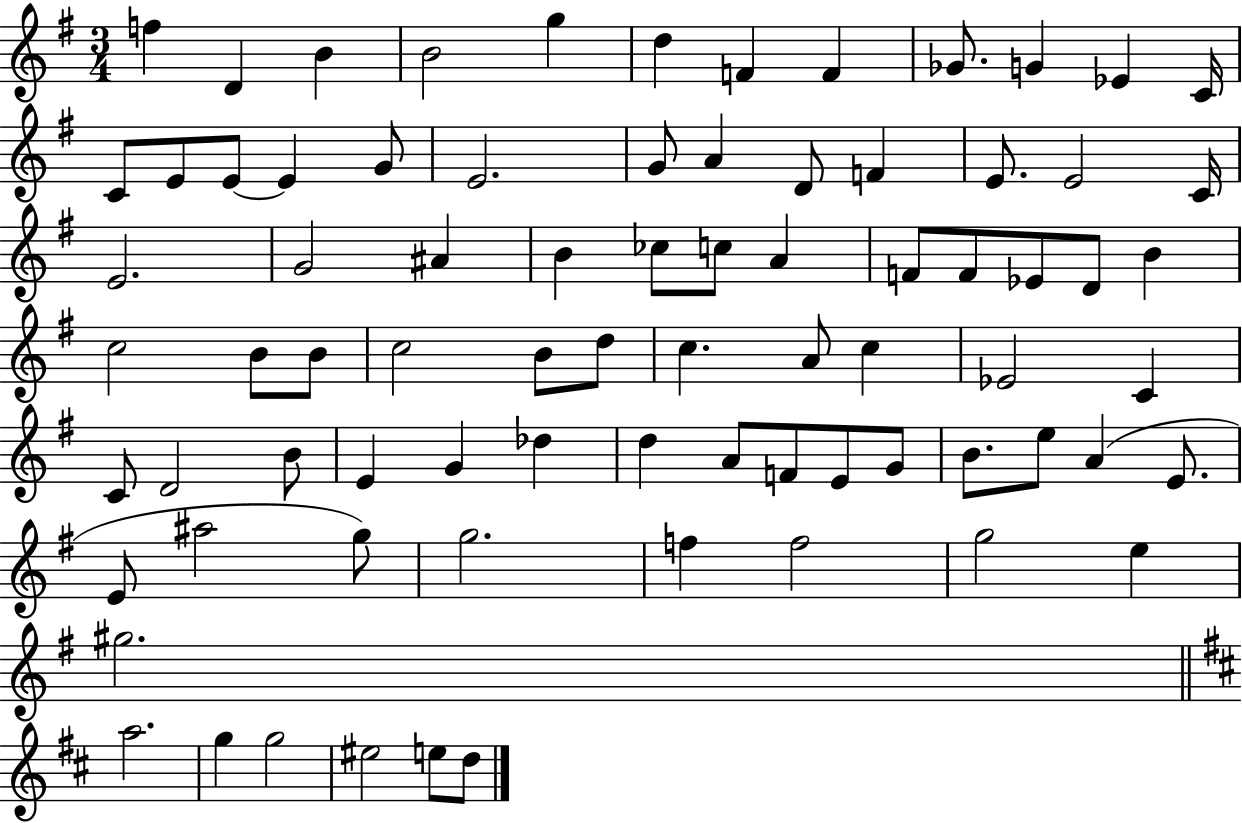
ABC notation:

X:1
T:
M:3/4
L:1/8
K:G
=f2 D2 B2 | B4 g2 | d2 =F2 =F2 | _G3/2 =G2 _E2 C/2 |
C E E- E2 G | E6 | G A2 D =F2 | E3/2 E4 C/2 |
E6 | G4 ^A2 | B2 _c =c A2 | =F =F _E D B2 |
c4 B B | c4 B d | c3 A c2 | _E4 C2 |
C D4 B | E2 G2 _d2 | d2 A =F E G | B3/2 e (A2 E3/2 |
E ^a4 g) | g6 | =f2 =f4 | g4 e2 |
^g6 ||
K:Bm
a6 | g2 g4 | ^e4 =e d |]